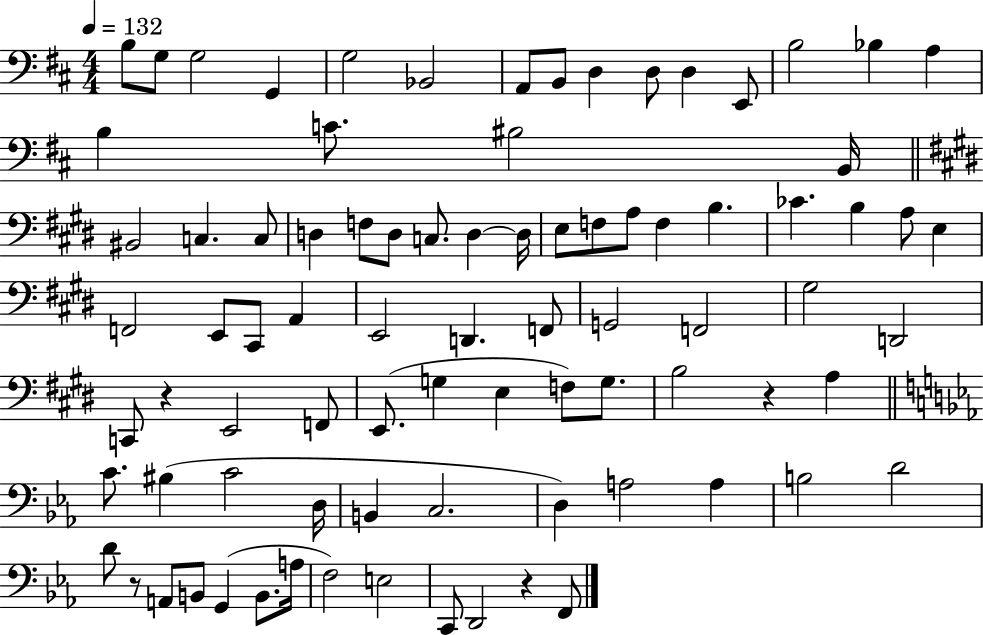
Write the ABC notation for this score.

X:1
T:
M:4/4
L:1/8
Q:1/4=132
K:D clef=bass
B, G, G,4 G,,2 | G,4 _B,,4 | A,, B,, D,2 D, D,2 E,, | B,4 _B,2 A,2 |
B,2 =C3/2 ^B,4 =B,,/2 ||
K:E clef=bass
^B,,4 =C,3 =C, | =D,2 =F, =D, =C,3/2 =D,2- =D,/2 | E, =F, A, =F,2 B,3 | _C3 B,2 A, E,2 |
=F,,4 E,, C,, A,,2 | E,,4 =D,,3 =F,, | =G,,4 =F,,4 | G,4 =D,,4 |
=C,, z2 E,,4 =F,, | (E,,3/2 =G,2 E,2 =F,) =G,3/2 | B,4 z2 A,2 ||
K:Eb clef=bass
C3/2 (^B,2 C4 D,/2 | =B,,2 C,6 | D,2) =A,4 =A,2 | =B,4 D4 |
D z =A,, =B,, (G,,2 =B,,3/2 =A,/2 | F,4) =E,4 | C,, D,,4 z2 F,, |]